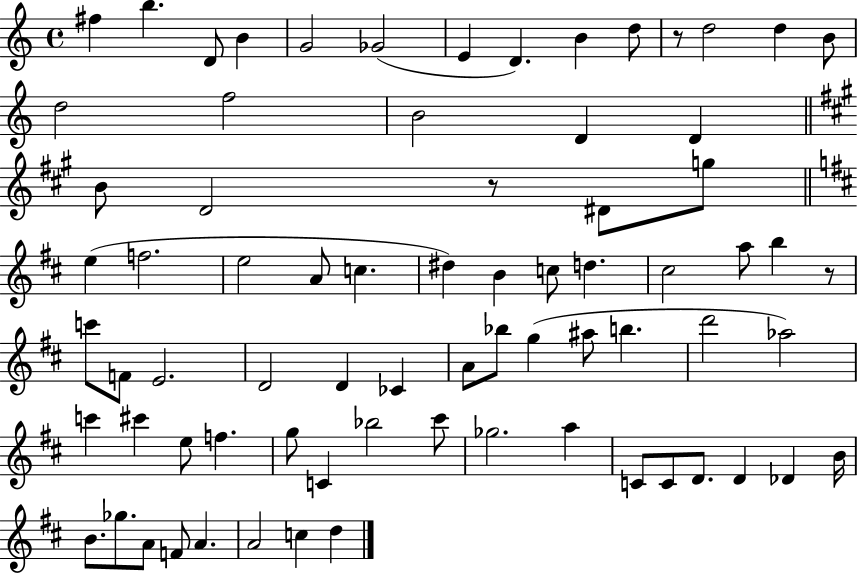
X:1
T:
M:C
L:1/8
K:C
^f2 b3 D B2 | G4 (_G4 | E2 D3) B2 d | z d4 d2 B |
d4 f4 | B4 D2 D2 ||
K:A
B D4 z ^D =g ||
K:Bm
(e2 =f6 | e4 A =c3 | ^d2) B2 =c =d3 | c4 a b2 z |
=c' =F E6 | D4 D2 _C2 | A _b (g2 ^a =b3 | d'4 _a4) |
=c'2 ^c'2 e =f3 | g =C2 _b4 ^c' | _g6 a2 | =C =C D3/2 D2 _D2 B/2 |
B3/2 _g3/2 A =F A3 | A4 =c2 d2 |]